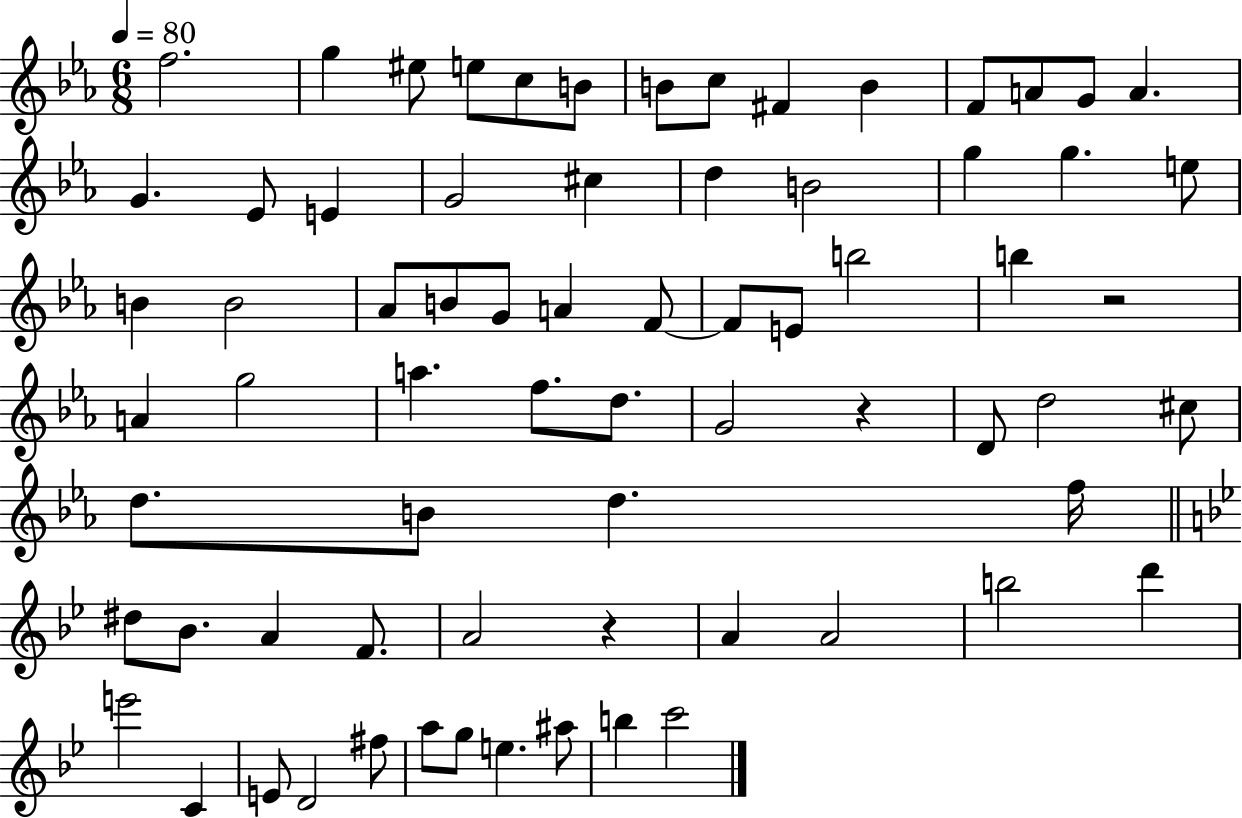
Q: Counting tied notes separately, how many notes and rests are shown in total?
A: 71